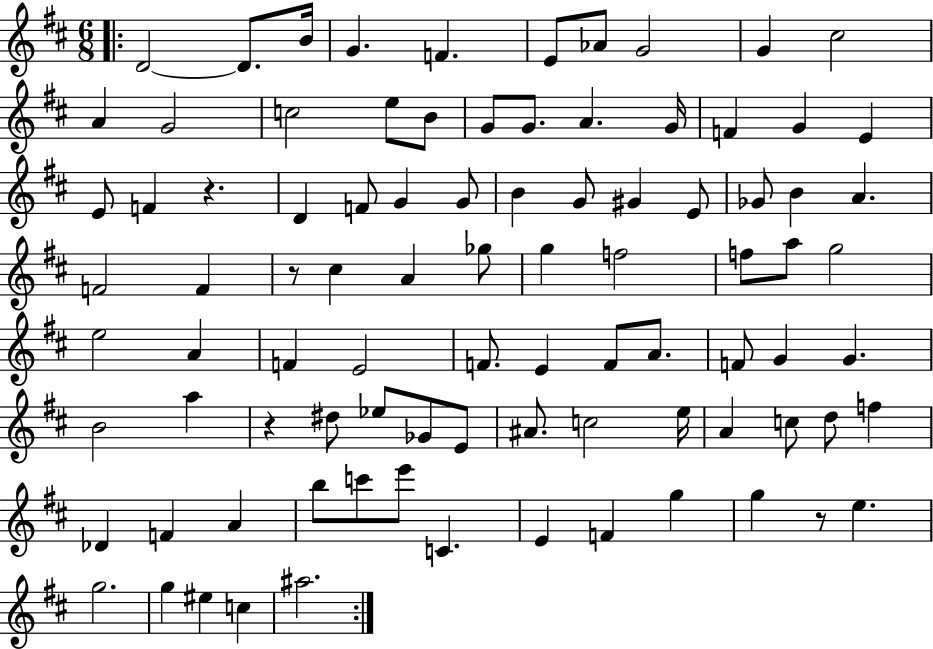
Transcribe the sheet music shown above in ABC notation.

X:1
T:
M:6/8
L:1/8
K:D
|: D4- D3/2 B/2 | G3 =F3 | E _A G4 | G2 c4 |
A2 G4 | =c4 e B | G G3/2 A3 G/2 | =F2 G2 E2 |
E =F2 z3 | D2 =F G2 G | B2 G ^G2 E | _G B2 A3 |
=F4 =F2 | z c2 A2 _g | g2 =f4 | =f a g4 |
e4 A2 | =F2 E4 | =F3/2 E2 =F A3/2 | =F G2 G3 |
B4 a2 | z2 ^d _e _G =E | ^A3/2 =c4 e/2 | A2 =c d =f2 |
_D2 =F2 A2 | b =c' e' =C3 | E2 =F2 g2 | g2 z e3 |
g6 | g2 ^e2 =c2 | ^a6 :|